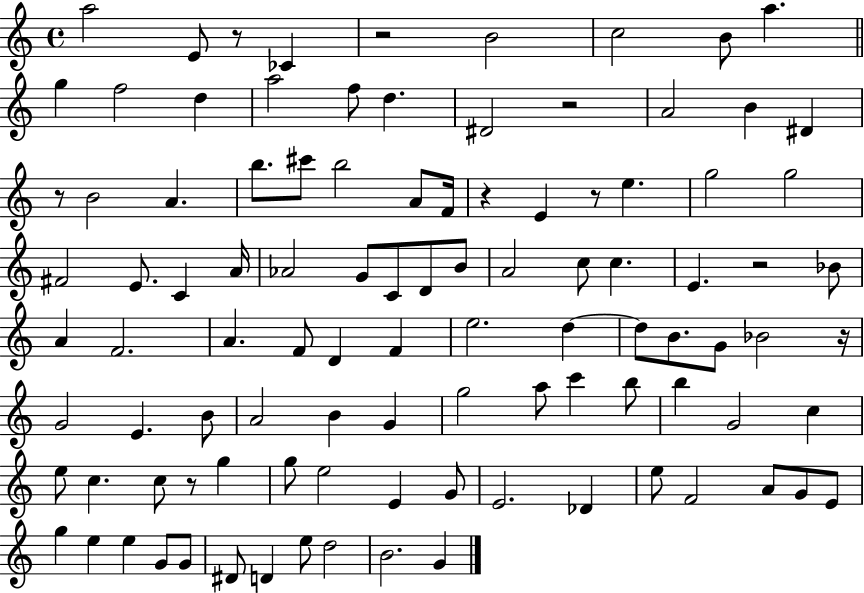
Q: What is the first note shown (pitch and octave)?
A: A5